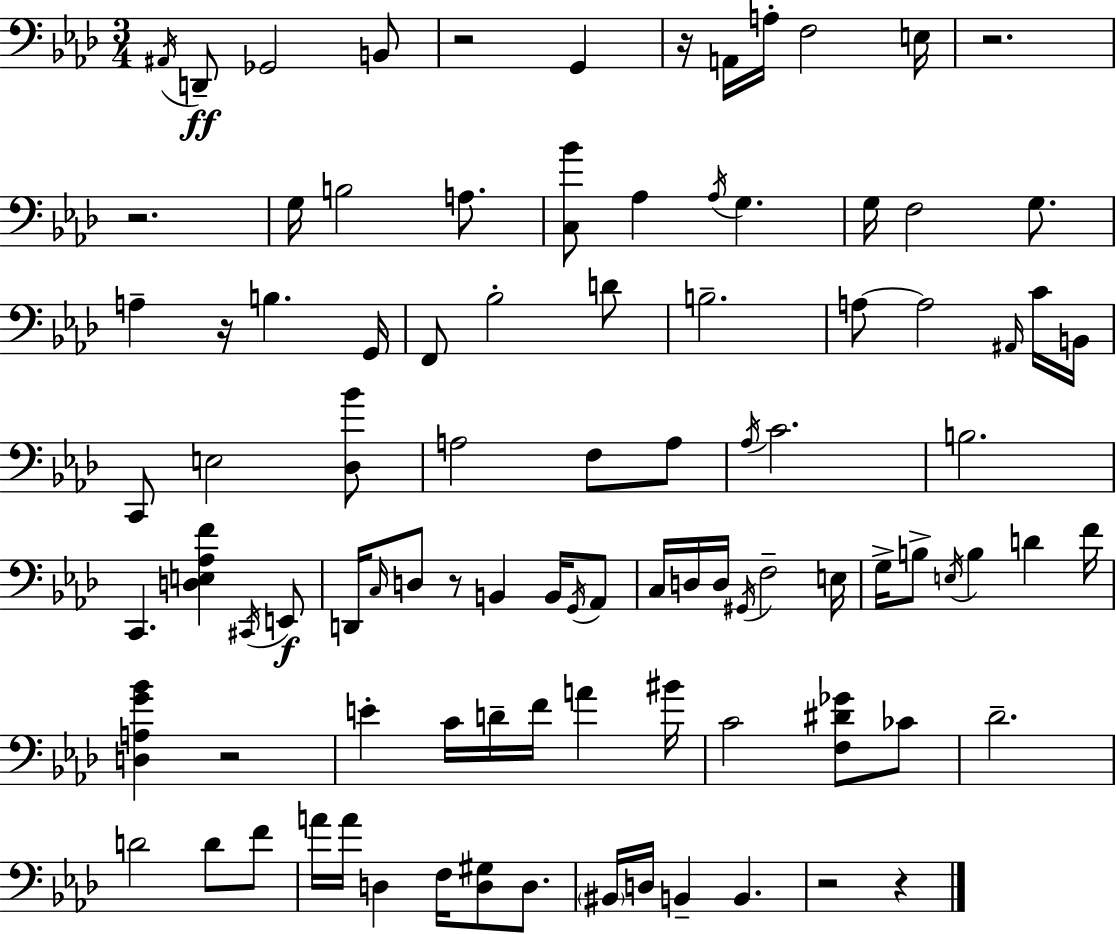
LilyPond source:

{
  \clef bass
  \numericTimeSignature
  \time 3/4
  \key aes \major
  \acciaccatura { ais,16 }\ff d,8-- ges,2 b,8 | r2 g,4 | r16 a,16 a16-. f2 e16 | r2. | \break r2. | g16 b2 a8. | <c bes'>8 aes4 \acciaccatura { aes16 } g4. | g16 f2 g8. | \break a4-- r16 b4. g,16 | f,8 bes2-. d'8 | b2.-- | a8~ a2 \grace { ais,16 } c'16 b,16 | \break c,8 e2 <des bes'>8 | a2 f8 a8 | \acciaccatura { aes16 } c'2. | b2. | \break c,4. <d e aes f'>4 \acciaccatura { cis,16 } e,8\f | d,16 \grace { c16 } d8 r8 b,4 b,16 \acciaccatura { g,16 } aes,8 | c16 d16 d16 \acciaccatura { gis,16 } f2-- e16 | g16-> b8-> \acciaccatura { e16 } b4 d'4 f'16 | \break <d a g' bes'>4 r2 | e'4-. c'16 d'16-- f'16 a'4 bis'16 | c'2 <f dis' ges'>8 ces'8 | des'2.-- | \break d'2 d'8 f'8 | a'16 a'16 d4 f16 <d gis>8 d8. | \parenthesize bis,16 d16 b,4-- b,4. | r2 r4 | \break \bar "|."
}